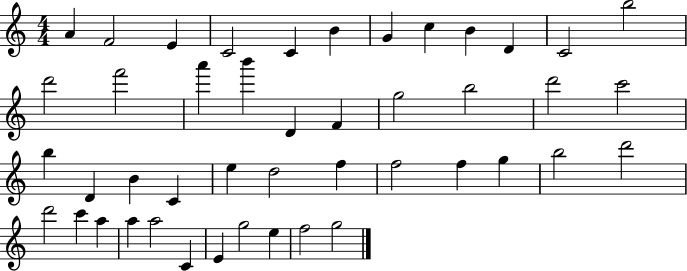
{
  \clef treble
  \numericTimeSignature
  \time 4/4
  \key c \major
  a'4 f'2 e'4 | c'2 c'4 b'4 | g'4 c''4 b'4 d'4 | c'2 b''2 | \break d'''2 f'''2 | a'''4 b'''4 d'4 f'4 | g''2 b''2 | d'''2 c'''2 | \break b''4 d'4 b'4 c'4 | e''4 d''2 f''4 | f''2 f''4 g''4 | b''2 d'''2 | \break d'''2 c'''4 a''4 | a''4 a''2 c'4 | e'4 g''2 e''4 | f''2 g''2 | \break \bar "|."
}